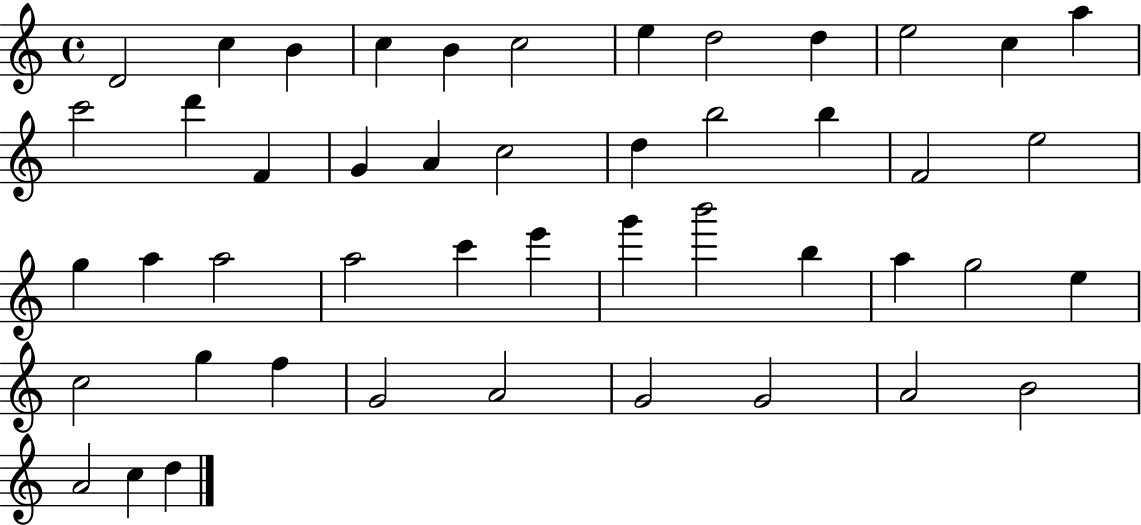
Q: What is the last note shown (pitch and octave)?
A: D5